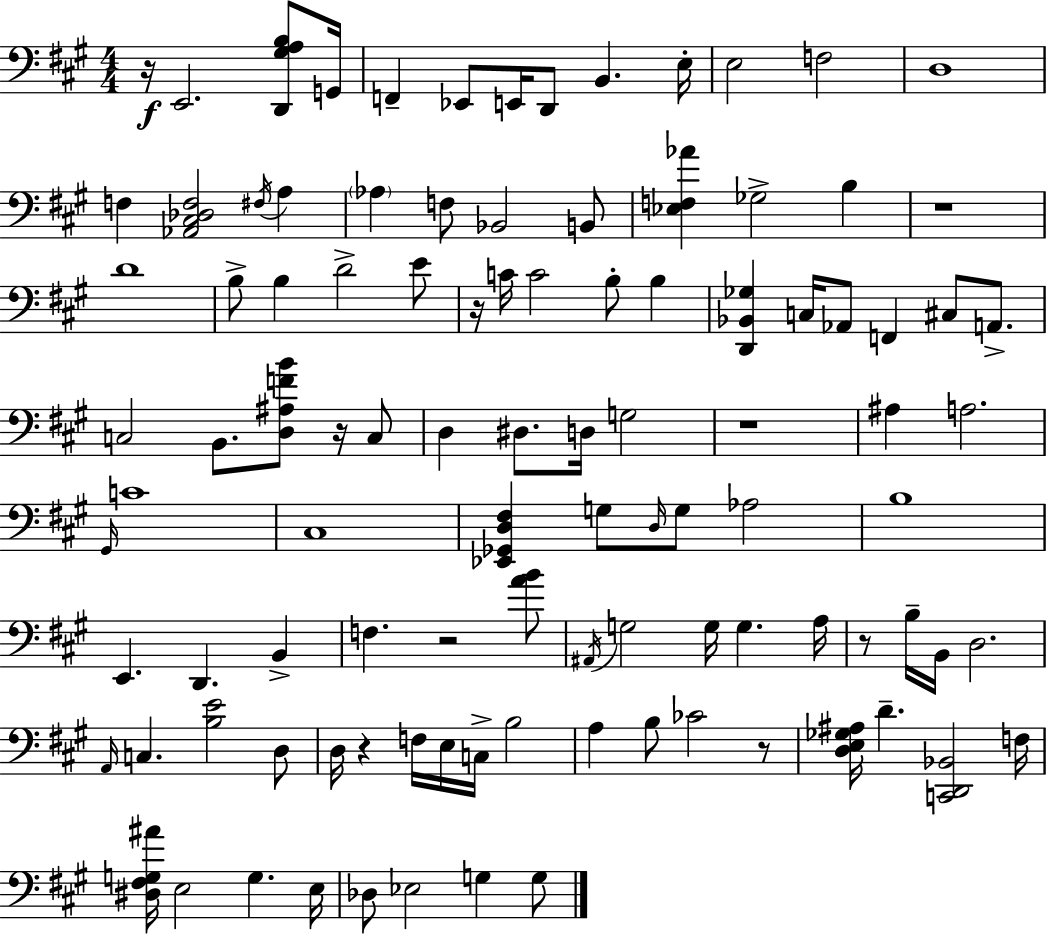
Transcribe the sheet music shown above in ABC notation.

X:1
T:
M:4/4
L:1/8
K:A clef=bass
!f!z/2 E,,6 [D,,G,A,B,] =G,,/2 | !tenuto!=F,,2 _E,, =E,,/2 D,, B,,3 .=E,/2 | E,4 =F,4 | D,8 |
=F,2 [_A,,C,_D,=F,]4 {/^F,/2} =A,2 | _A,2 =F, _B,,4 =B,, | [_E,=F,_A]2 !accent!_G,4 B,2 | z8 |
D8 | !accent!B, B,2 !accent!D4 E | z/2 =C/2 =C4 .B, B,2 | [D,,_B,,_G,]2 =C,/2 _A,, =F,,2 ^C, !accent!=A,,3/2 |
=C,4 B,,3/2 [D,^A,=FB] z/2 =C, | D,2 ^D,3/2 =D,/2 =G,4 | z8 | ^A,2 =A,6 |
{G,,/2} =C8 | C,8 | [_E,,_G,,D,F,]2 =G, {D,/2} =G, _A,4 | B,8 |
E,,3 D,,3 !accent!B,,2 | =F,3 z4 [AB] | {/^A,,/2} =G,4 =G,/2 =G,3 =A,/2 | z !tenuto!B,/2 B,,/2 D,6 |
{A,,/2} =C,3 [B,E]4 D, | D,/2 z2 =F,/2 E,/2 !accent!=C,/2 B,4 | A,2 B, _C4 z | [D,E,_G,^A,]/2 !tenuto!D3 [=C,,D,,_B,,]4 =F,/2 |
[^D,F,=G,^A]/2 E,4 =G,3 E,/2 | _D, _E,4 =G,2 =G, |]